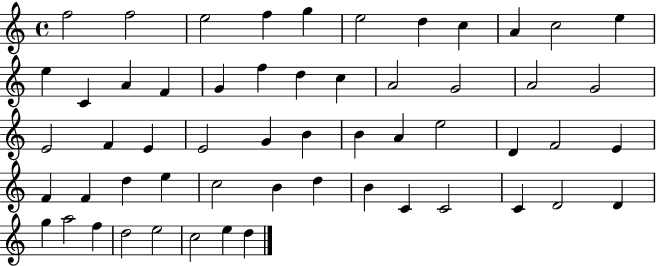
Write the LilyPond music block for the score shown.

{
  \clef treble
  \time 4/4
  \defaultTimeSignature
  \key c \major
  f''2 f''2 | e''2 f''4 g''4 | e''2 d''4 c''4 | a'4 c''2 e''4 | \break e''4 c'4 a'4 f'4 | g'4 f''4 d''4 c''4 | a'2 g'2 | a'2 g'2 | \break e'2 f'4 e'4 | e'2 g'4 b'4 | b'4 a'4 e''2 | d'4 f'2 e'4 | \break f'4 f'4 d''4 e''4 | c''2 b'4 d''4 | b'4 c'4 c'2 | c'4 d'2 d'4 | \break g''4 a''2 f''4 | d''2 e''2 | c''2 e''4 d''4 | \bar "|."
}